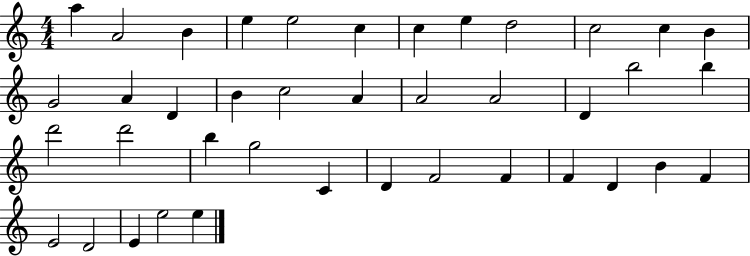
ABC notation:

X:1
T:
M:4/4
L:1/8
K:C
a2 A4 B2 | e2 e4 c2 | c2 e2 d4 | c4 c2 B2 |
G4 A2 D2 | B2 c4 A2 | A4 A4 | D2 b4 b2 |
d'4 d'4 | b2 g4 C2 | D2 F4 F2 | F2 D2 B2 F2 |
E4 D4 | E2 e4 e2 |]